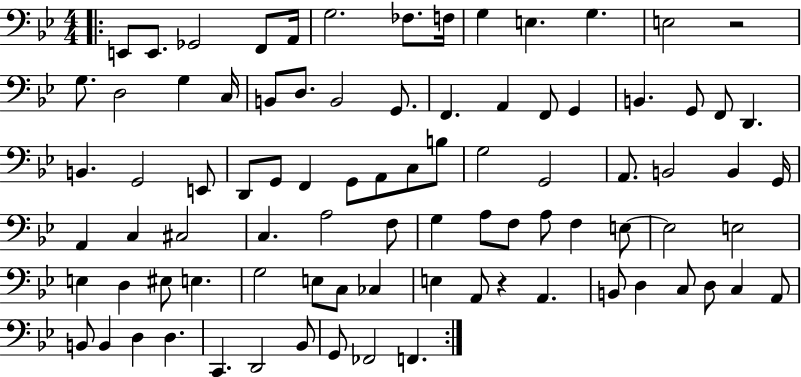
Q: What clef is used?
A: bass